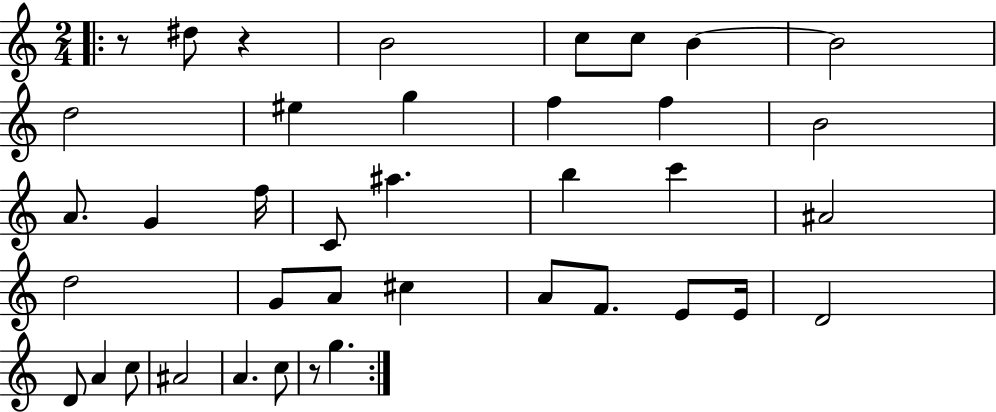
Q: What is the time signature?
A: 2/4